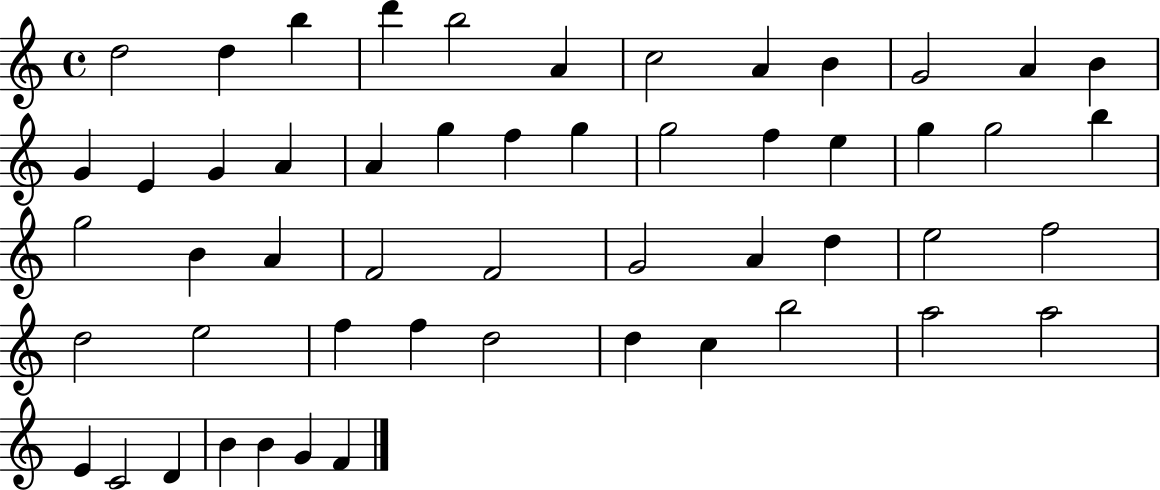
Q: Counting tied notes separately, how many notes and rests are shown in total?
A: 53